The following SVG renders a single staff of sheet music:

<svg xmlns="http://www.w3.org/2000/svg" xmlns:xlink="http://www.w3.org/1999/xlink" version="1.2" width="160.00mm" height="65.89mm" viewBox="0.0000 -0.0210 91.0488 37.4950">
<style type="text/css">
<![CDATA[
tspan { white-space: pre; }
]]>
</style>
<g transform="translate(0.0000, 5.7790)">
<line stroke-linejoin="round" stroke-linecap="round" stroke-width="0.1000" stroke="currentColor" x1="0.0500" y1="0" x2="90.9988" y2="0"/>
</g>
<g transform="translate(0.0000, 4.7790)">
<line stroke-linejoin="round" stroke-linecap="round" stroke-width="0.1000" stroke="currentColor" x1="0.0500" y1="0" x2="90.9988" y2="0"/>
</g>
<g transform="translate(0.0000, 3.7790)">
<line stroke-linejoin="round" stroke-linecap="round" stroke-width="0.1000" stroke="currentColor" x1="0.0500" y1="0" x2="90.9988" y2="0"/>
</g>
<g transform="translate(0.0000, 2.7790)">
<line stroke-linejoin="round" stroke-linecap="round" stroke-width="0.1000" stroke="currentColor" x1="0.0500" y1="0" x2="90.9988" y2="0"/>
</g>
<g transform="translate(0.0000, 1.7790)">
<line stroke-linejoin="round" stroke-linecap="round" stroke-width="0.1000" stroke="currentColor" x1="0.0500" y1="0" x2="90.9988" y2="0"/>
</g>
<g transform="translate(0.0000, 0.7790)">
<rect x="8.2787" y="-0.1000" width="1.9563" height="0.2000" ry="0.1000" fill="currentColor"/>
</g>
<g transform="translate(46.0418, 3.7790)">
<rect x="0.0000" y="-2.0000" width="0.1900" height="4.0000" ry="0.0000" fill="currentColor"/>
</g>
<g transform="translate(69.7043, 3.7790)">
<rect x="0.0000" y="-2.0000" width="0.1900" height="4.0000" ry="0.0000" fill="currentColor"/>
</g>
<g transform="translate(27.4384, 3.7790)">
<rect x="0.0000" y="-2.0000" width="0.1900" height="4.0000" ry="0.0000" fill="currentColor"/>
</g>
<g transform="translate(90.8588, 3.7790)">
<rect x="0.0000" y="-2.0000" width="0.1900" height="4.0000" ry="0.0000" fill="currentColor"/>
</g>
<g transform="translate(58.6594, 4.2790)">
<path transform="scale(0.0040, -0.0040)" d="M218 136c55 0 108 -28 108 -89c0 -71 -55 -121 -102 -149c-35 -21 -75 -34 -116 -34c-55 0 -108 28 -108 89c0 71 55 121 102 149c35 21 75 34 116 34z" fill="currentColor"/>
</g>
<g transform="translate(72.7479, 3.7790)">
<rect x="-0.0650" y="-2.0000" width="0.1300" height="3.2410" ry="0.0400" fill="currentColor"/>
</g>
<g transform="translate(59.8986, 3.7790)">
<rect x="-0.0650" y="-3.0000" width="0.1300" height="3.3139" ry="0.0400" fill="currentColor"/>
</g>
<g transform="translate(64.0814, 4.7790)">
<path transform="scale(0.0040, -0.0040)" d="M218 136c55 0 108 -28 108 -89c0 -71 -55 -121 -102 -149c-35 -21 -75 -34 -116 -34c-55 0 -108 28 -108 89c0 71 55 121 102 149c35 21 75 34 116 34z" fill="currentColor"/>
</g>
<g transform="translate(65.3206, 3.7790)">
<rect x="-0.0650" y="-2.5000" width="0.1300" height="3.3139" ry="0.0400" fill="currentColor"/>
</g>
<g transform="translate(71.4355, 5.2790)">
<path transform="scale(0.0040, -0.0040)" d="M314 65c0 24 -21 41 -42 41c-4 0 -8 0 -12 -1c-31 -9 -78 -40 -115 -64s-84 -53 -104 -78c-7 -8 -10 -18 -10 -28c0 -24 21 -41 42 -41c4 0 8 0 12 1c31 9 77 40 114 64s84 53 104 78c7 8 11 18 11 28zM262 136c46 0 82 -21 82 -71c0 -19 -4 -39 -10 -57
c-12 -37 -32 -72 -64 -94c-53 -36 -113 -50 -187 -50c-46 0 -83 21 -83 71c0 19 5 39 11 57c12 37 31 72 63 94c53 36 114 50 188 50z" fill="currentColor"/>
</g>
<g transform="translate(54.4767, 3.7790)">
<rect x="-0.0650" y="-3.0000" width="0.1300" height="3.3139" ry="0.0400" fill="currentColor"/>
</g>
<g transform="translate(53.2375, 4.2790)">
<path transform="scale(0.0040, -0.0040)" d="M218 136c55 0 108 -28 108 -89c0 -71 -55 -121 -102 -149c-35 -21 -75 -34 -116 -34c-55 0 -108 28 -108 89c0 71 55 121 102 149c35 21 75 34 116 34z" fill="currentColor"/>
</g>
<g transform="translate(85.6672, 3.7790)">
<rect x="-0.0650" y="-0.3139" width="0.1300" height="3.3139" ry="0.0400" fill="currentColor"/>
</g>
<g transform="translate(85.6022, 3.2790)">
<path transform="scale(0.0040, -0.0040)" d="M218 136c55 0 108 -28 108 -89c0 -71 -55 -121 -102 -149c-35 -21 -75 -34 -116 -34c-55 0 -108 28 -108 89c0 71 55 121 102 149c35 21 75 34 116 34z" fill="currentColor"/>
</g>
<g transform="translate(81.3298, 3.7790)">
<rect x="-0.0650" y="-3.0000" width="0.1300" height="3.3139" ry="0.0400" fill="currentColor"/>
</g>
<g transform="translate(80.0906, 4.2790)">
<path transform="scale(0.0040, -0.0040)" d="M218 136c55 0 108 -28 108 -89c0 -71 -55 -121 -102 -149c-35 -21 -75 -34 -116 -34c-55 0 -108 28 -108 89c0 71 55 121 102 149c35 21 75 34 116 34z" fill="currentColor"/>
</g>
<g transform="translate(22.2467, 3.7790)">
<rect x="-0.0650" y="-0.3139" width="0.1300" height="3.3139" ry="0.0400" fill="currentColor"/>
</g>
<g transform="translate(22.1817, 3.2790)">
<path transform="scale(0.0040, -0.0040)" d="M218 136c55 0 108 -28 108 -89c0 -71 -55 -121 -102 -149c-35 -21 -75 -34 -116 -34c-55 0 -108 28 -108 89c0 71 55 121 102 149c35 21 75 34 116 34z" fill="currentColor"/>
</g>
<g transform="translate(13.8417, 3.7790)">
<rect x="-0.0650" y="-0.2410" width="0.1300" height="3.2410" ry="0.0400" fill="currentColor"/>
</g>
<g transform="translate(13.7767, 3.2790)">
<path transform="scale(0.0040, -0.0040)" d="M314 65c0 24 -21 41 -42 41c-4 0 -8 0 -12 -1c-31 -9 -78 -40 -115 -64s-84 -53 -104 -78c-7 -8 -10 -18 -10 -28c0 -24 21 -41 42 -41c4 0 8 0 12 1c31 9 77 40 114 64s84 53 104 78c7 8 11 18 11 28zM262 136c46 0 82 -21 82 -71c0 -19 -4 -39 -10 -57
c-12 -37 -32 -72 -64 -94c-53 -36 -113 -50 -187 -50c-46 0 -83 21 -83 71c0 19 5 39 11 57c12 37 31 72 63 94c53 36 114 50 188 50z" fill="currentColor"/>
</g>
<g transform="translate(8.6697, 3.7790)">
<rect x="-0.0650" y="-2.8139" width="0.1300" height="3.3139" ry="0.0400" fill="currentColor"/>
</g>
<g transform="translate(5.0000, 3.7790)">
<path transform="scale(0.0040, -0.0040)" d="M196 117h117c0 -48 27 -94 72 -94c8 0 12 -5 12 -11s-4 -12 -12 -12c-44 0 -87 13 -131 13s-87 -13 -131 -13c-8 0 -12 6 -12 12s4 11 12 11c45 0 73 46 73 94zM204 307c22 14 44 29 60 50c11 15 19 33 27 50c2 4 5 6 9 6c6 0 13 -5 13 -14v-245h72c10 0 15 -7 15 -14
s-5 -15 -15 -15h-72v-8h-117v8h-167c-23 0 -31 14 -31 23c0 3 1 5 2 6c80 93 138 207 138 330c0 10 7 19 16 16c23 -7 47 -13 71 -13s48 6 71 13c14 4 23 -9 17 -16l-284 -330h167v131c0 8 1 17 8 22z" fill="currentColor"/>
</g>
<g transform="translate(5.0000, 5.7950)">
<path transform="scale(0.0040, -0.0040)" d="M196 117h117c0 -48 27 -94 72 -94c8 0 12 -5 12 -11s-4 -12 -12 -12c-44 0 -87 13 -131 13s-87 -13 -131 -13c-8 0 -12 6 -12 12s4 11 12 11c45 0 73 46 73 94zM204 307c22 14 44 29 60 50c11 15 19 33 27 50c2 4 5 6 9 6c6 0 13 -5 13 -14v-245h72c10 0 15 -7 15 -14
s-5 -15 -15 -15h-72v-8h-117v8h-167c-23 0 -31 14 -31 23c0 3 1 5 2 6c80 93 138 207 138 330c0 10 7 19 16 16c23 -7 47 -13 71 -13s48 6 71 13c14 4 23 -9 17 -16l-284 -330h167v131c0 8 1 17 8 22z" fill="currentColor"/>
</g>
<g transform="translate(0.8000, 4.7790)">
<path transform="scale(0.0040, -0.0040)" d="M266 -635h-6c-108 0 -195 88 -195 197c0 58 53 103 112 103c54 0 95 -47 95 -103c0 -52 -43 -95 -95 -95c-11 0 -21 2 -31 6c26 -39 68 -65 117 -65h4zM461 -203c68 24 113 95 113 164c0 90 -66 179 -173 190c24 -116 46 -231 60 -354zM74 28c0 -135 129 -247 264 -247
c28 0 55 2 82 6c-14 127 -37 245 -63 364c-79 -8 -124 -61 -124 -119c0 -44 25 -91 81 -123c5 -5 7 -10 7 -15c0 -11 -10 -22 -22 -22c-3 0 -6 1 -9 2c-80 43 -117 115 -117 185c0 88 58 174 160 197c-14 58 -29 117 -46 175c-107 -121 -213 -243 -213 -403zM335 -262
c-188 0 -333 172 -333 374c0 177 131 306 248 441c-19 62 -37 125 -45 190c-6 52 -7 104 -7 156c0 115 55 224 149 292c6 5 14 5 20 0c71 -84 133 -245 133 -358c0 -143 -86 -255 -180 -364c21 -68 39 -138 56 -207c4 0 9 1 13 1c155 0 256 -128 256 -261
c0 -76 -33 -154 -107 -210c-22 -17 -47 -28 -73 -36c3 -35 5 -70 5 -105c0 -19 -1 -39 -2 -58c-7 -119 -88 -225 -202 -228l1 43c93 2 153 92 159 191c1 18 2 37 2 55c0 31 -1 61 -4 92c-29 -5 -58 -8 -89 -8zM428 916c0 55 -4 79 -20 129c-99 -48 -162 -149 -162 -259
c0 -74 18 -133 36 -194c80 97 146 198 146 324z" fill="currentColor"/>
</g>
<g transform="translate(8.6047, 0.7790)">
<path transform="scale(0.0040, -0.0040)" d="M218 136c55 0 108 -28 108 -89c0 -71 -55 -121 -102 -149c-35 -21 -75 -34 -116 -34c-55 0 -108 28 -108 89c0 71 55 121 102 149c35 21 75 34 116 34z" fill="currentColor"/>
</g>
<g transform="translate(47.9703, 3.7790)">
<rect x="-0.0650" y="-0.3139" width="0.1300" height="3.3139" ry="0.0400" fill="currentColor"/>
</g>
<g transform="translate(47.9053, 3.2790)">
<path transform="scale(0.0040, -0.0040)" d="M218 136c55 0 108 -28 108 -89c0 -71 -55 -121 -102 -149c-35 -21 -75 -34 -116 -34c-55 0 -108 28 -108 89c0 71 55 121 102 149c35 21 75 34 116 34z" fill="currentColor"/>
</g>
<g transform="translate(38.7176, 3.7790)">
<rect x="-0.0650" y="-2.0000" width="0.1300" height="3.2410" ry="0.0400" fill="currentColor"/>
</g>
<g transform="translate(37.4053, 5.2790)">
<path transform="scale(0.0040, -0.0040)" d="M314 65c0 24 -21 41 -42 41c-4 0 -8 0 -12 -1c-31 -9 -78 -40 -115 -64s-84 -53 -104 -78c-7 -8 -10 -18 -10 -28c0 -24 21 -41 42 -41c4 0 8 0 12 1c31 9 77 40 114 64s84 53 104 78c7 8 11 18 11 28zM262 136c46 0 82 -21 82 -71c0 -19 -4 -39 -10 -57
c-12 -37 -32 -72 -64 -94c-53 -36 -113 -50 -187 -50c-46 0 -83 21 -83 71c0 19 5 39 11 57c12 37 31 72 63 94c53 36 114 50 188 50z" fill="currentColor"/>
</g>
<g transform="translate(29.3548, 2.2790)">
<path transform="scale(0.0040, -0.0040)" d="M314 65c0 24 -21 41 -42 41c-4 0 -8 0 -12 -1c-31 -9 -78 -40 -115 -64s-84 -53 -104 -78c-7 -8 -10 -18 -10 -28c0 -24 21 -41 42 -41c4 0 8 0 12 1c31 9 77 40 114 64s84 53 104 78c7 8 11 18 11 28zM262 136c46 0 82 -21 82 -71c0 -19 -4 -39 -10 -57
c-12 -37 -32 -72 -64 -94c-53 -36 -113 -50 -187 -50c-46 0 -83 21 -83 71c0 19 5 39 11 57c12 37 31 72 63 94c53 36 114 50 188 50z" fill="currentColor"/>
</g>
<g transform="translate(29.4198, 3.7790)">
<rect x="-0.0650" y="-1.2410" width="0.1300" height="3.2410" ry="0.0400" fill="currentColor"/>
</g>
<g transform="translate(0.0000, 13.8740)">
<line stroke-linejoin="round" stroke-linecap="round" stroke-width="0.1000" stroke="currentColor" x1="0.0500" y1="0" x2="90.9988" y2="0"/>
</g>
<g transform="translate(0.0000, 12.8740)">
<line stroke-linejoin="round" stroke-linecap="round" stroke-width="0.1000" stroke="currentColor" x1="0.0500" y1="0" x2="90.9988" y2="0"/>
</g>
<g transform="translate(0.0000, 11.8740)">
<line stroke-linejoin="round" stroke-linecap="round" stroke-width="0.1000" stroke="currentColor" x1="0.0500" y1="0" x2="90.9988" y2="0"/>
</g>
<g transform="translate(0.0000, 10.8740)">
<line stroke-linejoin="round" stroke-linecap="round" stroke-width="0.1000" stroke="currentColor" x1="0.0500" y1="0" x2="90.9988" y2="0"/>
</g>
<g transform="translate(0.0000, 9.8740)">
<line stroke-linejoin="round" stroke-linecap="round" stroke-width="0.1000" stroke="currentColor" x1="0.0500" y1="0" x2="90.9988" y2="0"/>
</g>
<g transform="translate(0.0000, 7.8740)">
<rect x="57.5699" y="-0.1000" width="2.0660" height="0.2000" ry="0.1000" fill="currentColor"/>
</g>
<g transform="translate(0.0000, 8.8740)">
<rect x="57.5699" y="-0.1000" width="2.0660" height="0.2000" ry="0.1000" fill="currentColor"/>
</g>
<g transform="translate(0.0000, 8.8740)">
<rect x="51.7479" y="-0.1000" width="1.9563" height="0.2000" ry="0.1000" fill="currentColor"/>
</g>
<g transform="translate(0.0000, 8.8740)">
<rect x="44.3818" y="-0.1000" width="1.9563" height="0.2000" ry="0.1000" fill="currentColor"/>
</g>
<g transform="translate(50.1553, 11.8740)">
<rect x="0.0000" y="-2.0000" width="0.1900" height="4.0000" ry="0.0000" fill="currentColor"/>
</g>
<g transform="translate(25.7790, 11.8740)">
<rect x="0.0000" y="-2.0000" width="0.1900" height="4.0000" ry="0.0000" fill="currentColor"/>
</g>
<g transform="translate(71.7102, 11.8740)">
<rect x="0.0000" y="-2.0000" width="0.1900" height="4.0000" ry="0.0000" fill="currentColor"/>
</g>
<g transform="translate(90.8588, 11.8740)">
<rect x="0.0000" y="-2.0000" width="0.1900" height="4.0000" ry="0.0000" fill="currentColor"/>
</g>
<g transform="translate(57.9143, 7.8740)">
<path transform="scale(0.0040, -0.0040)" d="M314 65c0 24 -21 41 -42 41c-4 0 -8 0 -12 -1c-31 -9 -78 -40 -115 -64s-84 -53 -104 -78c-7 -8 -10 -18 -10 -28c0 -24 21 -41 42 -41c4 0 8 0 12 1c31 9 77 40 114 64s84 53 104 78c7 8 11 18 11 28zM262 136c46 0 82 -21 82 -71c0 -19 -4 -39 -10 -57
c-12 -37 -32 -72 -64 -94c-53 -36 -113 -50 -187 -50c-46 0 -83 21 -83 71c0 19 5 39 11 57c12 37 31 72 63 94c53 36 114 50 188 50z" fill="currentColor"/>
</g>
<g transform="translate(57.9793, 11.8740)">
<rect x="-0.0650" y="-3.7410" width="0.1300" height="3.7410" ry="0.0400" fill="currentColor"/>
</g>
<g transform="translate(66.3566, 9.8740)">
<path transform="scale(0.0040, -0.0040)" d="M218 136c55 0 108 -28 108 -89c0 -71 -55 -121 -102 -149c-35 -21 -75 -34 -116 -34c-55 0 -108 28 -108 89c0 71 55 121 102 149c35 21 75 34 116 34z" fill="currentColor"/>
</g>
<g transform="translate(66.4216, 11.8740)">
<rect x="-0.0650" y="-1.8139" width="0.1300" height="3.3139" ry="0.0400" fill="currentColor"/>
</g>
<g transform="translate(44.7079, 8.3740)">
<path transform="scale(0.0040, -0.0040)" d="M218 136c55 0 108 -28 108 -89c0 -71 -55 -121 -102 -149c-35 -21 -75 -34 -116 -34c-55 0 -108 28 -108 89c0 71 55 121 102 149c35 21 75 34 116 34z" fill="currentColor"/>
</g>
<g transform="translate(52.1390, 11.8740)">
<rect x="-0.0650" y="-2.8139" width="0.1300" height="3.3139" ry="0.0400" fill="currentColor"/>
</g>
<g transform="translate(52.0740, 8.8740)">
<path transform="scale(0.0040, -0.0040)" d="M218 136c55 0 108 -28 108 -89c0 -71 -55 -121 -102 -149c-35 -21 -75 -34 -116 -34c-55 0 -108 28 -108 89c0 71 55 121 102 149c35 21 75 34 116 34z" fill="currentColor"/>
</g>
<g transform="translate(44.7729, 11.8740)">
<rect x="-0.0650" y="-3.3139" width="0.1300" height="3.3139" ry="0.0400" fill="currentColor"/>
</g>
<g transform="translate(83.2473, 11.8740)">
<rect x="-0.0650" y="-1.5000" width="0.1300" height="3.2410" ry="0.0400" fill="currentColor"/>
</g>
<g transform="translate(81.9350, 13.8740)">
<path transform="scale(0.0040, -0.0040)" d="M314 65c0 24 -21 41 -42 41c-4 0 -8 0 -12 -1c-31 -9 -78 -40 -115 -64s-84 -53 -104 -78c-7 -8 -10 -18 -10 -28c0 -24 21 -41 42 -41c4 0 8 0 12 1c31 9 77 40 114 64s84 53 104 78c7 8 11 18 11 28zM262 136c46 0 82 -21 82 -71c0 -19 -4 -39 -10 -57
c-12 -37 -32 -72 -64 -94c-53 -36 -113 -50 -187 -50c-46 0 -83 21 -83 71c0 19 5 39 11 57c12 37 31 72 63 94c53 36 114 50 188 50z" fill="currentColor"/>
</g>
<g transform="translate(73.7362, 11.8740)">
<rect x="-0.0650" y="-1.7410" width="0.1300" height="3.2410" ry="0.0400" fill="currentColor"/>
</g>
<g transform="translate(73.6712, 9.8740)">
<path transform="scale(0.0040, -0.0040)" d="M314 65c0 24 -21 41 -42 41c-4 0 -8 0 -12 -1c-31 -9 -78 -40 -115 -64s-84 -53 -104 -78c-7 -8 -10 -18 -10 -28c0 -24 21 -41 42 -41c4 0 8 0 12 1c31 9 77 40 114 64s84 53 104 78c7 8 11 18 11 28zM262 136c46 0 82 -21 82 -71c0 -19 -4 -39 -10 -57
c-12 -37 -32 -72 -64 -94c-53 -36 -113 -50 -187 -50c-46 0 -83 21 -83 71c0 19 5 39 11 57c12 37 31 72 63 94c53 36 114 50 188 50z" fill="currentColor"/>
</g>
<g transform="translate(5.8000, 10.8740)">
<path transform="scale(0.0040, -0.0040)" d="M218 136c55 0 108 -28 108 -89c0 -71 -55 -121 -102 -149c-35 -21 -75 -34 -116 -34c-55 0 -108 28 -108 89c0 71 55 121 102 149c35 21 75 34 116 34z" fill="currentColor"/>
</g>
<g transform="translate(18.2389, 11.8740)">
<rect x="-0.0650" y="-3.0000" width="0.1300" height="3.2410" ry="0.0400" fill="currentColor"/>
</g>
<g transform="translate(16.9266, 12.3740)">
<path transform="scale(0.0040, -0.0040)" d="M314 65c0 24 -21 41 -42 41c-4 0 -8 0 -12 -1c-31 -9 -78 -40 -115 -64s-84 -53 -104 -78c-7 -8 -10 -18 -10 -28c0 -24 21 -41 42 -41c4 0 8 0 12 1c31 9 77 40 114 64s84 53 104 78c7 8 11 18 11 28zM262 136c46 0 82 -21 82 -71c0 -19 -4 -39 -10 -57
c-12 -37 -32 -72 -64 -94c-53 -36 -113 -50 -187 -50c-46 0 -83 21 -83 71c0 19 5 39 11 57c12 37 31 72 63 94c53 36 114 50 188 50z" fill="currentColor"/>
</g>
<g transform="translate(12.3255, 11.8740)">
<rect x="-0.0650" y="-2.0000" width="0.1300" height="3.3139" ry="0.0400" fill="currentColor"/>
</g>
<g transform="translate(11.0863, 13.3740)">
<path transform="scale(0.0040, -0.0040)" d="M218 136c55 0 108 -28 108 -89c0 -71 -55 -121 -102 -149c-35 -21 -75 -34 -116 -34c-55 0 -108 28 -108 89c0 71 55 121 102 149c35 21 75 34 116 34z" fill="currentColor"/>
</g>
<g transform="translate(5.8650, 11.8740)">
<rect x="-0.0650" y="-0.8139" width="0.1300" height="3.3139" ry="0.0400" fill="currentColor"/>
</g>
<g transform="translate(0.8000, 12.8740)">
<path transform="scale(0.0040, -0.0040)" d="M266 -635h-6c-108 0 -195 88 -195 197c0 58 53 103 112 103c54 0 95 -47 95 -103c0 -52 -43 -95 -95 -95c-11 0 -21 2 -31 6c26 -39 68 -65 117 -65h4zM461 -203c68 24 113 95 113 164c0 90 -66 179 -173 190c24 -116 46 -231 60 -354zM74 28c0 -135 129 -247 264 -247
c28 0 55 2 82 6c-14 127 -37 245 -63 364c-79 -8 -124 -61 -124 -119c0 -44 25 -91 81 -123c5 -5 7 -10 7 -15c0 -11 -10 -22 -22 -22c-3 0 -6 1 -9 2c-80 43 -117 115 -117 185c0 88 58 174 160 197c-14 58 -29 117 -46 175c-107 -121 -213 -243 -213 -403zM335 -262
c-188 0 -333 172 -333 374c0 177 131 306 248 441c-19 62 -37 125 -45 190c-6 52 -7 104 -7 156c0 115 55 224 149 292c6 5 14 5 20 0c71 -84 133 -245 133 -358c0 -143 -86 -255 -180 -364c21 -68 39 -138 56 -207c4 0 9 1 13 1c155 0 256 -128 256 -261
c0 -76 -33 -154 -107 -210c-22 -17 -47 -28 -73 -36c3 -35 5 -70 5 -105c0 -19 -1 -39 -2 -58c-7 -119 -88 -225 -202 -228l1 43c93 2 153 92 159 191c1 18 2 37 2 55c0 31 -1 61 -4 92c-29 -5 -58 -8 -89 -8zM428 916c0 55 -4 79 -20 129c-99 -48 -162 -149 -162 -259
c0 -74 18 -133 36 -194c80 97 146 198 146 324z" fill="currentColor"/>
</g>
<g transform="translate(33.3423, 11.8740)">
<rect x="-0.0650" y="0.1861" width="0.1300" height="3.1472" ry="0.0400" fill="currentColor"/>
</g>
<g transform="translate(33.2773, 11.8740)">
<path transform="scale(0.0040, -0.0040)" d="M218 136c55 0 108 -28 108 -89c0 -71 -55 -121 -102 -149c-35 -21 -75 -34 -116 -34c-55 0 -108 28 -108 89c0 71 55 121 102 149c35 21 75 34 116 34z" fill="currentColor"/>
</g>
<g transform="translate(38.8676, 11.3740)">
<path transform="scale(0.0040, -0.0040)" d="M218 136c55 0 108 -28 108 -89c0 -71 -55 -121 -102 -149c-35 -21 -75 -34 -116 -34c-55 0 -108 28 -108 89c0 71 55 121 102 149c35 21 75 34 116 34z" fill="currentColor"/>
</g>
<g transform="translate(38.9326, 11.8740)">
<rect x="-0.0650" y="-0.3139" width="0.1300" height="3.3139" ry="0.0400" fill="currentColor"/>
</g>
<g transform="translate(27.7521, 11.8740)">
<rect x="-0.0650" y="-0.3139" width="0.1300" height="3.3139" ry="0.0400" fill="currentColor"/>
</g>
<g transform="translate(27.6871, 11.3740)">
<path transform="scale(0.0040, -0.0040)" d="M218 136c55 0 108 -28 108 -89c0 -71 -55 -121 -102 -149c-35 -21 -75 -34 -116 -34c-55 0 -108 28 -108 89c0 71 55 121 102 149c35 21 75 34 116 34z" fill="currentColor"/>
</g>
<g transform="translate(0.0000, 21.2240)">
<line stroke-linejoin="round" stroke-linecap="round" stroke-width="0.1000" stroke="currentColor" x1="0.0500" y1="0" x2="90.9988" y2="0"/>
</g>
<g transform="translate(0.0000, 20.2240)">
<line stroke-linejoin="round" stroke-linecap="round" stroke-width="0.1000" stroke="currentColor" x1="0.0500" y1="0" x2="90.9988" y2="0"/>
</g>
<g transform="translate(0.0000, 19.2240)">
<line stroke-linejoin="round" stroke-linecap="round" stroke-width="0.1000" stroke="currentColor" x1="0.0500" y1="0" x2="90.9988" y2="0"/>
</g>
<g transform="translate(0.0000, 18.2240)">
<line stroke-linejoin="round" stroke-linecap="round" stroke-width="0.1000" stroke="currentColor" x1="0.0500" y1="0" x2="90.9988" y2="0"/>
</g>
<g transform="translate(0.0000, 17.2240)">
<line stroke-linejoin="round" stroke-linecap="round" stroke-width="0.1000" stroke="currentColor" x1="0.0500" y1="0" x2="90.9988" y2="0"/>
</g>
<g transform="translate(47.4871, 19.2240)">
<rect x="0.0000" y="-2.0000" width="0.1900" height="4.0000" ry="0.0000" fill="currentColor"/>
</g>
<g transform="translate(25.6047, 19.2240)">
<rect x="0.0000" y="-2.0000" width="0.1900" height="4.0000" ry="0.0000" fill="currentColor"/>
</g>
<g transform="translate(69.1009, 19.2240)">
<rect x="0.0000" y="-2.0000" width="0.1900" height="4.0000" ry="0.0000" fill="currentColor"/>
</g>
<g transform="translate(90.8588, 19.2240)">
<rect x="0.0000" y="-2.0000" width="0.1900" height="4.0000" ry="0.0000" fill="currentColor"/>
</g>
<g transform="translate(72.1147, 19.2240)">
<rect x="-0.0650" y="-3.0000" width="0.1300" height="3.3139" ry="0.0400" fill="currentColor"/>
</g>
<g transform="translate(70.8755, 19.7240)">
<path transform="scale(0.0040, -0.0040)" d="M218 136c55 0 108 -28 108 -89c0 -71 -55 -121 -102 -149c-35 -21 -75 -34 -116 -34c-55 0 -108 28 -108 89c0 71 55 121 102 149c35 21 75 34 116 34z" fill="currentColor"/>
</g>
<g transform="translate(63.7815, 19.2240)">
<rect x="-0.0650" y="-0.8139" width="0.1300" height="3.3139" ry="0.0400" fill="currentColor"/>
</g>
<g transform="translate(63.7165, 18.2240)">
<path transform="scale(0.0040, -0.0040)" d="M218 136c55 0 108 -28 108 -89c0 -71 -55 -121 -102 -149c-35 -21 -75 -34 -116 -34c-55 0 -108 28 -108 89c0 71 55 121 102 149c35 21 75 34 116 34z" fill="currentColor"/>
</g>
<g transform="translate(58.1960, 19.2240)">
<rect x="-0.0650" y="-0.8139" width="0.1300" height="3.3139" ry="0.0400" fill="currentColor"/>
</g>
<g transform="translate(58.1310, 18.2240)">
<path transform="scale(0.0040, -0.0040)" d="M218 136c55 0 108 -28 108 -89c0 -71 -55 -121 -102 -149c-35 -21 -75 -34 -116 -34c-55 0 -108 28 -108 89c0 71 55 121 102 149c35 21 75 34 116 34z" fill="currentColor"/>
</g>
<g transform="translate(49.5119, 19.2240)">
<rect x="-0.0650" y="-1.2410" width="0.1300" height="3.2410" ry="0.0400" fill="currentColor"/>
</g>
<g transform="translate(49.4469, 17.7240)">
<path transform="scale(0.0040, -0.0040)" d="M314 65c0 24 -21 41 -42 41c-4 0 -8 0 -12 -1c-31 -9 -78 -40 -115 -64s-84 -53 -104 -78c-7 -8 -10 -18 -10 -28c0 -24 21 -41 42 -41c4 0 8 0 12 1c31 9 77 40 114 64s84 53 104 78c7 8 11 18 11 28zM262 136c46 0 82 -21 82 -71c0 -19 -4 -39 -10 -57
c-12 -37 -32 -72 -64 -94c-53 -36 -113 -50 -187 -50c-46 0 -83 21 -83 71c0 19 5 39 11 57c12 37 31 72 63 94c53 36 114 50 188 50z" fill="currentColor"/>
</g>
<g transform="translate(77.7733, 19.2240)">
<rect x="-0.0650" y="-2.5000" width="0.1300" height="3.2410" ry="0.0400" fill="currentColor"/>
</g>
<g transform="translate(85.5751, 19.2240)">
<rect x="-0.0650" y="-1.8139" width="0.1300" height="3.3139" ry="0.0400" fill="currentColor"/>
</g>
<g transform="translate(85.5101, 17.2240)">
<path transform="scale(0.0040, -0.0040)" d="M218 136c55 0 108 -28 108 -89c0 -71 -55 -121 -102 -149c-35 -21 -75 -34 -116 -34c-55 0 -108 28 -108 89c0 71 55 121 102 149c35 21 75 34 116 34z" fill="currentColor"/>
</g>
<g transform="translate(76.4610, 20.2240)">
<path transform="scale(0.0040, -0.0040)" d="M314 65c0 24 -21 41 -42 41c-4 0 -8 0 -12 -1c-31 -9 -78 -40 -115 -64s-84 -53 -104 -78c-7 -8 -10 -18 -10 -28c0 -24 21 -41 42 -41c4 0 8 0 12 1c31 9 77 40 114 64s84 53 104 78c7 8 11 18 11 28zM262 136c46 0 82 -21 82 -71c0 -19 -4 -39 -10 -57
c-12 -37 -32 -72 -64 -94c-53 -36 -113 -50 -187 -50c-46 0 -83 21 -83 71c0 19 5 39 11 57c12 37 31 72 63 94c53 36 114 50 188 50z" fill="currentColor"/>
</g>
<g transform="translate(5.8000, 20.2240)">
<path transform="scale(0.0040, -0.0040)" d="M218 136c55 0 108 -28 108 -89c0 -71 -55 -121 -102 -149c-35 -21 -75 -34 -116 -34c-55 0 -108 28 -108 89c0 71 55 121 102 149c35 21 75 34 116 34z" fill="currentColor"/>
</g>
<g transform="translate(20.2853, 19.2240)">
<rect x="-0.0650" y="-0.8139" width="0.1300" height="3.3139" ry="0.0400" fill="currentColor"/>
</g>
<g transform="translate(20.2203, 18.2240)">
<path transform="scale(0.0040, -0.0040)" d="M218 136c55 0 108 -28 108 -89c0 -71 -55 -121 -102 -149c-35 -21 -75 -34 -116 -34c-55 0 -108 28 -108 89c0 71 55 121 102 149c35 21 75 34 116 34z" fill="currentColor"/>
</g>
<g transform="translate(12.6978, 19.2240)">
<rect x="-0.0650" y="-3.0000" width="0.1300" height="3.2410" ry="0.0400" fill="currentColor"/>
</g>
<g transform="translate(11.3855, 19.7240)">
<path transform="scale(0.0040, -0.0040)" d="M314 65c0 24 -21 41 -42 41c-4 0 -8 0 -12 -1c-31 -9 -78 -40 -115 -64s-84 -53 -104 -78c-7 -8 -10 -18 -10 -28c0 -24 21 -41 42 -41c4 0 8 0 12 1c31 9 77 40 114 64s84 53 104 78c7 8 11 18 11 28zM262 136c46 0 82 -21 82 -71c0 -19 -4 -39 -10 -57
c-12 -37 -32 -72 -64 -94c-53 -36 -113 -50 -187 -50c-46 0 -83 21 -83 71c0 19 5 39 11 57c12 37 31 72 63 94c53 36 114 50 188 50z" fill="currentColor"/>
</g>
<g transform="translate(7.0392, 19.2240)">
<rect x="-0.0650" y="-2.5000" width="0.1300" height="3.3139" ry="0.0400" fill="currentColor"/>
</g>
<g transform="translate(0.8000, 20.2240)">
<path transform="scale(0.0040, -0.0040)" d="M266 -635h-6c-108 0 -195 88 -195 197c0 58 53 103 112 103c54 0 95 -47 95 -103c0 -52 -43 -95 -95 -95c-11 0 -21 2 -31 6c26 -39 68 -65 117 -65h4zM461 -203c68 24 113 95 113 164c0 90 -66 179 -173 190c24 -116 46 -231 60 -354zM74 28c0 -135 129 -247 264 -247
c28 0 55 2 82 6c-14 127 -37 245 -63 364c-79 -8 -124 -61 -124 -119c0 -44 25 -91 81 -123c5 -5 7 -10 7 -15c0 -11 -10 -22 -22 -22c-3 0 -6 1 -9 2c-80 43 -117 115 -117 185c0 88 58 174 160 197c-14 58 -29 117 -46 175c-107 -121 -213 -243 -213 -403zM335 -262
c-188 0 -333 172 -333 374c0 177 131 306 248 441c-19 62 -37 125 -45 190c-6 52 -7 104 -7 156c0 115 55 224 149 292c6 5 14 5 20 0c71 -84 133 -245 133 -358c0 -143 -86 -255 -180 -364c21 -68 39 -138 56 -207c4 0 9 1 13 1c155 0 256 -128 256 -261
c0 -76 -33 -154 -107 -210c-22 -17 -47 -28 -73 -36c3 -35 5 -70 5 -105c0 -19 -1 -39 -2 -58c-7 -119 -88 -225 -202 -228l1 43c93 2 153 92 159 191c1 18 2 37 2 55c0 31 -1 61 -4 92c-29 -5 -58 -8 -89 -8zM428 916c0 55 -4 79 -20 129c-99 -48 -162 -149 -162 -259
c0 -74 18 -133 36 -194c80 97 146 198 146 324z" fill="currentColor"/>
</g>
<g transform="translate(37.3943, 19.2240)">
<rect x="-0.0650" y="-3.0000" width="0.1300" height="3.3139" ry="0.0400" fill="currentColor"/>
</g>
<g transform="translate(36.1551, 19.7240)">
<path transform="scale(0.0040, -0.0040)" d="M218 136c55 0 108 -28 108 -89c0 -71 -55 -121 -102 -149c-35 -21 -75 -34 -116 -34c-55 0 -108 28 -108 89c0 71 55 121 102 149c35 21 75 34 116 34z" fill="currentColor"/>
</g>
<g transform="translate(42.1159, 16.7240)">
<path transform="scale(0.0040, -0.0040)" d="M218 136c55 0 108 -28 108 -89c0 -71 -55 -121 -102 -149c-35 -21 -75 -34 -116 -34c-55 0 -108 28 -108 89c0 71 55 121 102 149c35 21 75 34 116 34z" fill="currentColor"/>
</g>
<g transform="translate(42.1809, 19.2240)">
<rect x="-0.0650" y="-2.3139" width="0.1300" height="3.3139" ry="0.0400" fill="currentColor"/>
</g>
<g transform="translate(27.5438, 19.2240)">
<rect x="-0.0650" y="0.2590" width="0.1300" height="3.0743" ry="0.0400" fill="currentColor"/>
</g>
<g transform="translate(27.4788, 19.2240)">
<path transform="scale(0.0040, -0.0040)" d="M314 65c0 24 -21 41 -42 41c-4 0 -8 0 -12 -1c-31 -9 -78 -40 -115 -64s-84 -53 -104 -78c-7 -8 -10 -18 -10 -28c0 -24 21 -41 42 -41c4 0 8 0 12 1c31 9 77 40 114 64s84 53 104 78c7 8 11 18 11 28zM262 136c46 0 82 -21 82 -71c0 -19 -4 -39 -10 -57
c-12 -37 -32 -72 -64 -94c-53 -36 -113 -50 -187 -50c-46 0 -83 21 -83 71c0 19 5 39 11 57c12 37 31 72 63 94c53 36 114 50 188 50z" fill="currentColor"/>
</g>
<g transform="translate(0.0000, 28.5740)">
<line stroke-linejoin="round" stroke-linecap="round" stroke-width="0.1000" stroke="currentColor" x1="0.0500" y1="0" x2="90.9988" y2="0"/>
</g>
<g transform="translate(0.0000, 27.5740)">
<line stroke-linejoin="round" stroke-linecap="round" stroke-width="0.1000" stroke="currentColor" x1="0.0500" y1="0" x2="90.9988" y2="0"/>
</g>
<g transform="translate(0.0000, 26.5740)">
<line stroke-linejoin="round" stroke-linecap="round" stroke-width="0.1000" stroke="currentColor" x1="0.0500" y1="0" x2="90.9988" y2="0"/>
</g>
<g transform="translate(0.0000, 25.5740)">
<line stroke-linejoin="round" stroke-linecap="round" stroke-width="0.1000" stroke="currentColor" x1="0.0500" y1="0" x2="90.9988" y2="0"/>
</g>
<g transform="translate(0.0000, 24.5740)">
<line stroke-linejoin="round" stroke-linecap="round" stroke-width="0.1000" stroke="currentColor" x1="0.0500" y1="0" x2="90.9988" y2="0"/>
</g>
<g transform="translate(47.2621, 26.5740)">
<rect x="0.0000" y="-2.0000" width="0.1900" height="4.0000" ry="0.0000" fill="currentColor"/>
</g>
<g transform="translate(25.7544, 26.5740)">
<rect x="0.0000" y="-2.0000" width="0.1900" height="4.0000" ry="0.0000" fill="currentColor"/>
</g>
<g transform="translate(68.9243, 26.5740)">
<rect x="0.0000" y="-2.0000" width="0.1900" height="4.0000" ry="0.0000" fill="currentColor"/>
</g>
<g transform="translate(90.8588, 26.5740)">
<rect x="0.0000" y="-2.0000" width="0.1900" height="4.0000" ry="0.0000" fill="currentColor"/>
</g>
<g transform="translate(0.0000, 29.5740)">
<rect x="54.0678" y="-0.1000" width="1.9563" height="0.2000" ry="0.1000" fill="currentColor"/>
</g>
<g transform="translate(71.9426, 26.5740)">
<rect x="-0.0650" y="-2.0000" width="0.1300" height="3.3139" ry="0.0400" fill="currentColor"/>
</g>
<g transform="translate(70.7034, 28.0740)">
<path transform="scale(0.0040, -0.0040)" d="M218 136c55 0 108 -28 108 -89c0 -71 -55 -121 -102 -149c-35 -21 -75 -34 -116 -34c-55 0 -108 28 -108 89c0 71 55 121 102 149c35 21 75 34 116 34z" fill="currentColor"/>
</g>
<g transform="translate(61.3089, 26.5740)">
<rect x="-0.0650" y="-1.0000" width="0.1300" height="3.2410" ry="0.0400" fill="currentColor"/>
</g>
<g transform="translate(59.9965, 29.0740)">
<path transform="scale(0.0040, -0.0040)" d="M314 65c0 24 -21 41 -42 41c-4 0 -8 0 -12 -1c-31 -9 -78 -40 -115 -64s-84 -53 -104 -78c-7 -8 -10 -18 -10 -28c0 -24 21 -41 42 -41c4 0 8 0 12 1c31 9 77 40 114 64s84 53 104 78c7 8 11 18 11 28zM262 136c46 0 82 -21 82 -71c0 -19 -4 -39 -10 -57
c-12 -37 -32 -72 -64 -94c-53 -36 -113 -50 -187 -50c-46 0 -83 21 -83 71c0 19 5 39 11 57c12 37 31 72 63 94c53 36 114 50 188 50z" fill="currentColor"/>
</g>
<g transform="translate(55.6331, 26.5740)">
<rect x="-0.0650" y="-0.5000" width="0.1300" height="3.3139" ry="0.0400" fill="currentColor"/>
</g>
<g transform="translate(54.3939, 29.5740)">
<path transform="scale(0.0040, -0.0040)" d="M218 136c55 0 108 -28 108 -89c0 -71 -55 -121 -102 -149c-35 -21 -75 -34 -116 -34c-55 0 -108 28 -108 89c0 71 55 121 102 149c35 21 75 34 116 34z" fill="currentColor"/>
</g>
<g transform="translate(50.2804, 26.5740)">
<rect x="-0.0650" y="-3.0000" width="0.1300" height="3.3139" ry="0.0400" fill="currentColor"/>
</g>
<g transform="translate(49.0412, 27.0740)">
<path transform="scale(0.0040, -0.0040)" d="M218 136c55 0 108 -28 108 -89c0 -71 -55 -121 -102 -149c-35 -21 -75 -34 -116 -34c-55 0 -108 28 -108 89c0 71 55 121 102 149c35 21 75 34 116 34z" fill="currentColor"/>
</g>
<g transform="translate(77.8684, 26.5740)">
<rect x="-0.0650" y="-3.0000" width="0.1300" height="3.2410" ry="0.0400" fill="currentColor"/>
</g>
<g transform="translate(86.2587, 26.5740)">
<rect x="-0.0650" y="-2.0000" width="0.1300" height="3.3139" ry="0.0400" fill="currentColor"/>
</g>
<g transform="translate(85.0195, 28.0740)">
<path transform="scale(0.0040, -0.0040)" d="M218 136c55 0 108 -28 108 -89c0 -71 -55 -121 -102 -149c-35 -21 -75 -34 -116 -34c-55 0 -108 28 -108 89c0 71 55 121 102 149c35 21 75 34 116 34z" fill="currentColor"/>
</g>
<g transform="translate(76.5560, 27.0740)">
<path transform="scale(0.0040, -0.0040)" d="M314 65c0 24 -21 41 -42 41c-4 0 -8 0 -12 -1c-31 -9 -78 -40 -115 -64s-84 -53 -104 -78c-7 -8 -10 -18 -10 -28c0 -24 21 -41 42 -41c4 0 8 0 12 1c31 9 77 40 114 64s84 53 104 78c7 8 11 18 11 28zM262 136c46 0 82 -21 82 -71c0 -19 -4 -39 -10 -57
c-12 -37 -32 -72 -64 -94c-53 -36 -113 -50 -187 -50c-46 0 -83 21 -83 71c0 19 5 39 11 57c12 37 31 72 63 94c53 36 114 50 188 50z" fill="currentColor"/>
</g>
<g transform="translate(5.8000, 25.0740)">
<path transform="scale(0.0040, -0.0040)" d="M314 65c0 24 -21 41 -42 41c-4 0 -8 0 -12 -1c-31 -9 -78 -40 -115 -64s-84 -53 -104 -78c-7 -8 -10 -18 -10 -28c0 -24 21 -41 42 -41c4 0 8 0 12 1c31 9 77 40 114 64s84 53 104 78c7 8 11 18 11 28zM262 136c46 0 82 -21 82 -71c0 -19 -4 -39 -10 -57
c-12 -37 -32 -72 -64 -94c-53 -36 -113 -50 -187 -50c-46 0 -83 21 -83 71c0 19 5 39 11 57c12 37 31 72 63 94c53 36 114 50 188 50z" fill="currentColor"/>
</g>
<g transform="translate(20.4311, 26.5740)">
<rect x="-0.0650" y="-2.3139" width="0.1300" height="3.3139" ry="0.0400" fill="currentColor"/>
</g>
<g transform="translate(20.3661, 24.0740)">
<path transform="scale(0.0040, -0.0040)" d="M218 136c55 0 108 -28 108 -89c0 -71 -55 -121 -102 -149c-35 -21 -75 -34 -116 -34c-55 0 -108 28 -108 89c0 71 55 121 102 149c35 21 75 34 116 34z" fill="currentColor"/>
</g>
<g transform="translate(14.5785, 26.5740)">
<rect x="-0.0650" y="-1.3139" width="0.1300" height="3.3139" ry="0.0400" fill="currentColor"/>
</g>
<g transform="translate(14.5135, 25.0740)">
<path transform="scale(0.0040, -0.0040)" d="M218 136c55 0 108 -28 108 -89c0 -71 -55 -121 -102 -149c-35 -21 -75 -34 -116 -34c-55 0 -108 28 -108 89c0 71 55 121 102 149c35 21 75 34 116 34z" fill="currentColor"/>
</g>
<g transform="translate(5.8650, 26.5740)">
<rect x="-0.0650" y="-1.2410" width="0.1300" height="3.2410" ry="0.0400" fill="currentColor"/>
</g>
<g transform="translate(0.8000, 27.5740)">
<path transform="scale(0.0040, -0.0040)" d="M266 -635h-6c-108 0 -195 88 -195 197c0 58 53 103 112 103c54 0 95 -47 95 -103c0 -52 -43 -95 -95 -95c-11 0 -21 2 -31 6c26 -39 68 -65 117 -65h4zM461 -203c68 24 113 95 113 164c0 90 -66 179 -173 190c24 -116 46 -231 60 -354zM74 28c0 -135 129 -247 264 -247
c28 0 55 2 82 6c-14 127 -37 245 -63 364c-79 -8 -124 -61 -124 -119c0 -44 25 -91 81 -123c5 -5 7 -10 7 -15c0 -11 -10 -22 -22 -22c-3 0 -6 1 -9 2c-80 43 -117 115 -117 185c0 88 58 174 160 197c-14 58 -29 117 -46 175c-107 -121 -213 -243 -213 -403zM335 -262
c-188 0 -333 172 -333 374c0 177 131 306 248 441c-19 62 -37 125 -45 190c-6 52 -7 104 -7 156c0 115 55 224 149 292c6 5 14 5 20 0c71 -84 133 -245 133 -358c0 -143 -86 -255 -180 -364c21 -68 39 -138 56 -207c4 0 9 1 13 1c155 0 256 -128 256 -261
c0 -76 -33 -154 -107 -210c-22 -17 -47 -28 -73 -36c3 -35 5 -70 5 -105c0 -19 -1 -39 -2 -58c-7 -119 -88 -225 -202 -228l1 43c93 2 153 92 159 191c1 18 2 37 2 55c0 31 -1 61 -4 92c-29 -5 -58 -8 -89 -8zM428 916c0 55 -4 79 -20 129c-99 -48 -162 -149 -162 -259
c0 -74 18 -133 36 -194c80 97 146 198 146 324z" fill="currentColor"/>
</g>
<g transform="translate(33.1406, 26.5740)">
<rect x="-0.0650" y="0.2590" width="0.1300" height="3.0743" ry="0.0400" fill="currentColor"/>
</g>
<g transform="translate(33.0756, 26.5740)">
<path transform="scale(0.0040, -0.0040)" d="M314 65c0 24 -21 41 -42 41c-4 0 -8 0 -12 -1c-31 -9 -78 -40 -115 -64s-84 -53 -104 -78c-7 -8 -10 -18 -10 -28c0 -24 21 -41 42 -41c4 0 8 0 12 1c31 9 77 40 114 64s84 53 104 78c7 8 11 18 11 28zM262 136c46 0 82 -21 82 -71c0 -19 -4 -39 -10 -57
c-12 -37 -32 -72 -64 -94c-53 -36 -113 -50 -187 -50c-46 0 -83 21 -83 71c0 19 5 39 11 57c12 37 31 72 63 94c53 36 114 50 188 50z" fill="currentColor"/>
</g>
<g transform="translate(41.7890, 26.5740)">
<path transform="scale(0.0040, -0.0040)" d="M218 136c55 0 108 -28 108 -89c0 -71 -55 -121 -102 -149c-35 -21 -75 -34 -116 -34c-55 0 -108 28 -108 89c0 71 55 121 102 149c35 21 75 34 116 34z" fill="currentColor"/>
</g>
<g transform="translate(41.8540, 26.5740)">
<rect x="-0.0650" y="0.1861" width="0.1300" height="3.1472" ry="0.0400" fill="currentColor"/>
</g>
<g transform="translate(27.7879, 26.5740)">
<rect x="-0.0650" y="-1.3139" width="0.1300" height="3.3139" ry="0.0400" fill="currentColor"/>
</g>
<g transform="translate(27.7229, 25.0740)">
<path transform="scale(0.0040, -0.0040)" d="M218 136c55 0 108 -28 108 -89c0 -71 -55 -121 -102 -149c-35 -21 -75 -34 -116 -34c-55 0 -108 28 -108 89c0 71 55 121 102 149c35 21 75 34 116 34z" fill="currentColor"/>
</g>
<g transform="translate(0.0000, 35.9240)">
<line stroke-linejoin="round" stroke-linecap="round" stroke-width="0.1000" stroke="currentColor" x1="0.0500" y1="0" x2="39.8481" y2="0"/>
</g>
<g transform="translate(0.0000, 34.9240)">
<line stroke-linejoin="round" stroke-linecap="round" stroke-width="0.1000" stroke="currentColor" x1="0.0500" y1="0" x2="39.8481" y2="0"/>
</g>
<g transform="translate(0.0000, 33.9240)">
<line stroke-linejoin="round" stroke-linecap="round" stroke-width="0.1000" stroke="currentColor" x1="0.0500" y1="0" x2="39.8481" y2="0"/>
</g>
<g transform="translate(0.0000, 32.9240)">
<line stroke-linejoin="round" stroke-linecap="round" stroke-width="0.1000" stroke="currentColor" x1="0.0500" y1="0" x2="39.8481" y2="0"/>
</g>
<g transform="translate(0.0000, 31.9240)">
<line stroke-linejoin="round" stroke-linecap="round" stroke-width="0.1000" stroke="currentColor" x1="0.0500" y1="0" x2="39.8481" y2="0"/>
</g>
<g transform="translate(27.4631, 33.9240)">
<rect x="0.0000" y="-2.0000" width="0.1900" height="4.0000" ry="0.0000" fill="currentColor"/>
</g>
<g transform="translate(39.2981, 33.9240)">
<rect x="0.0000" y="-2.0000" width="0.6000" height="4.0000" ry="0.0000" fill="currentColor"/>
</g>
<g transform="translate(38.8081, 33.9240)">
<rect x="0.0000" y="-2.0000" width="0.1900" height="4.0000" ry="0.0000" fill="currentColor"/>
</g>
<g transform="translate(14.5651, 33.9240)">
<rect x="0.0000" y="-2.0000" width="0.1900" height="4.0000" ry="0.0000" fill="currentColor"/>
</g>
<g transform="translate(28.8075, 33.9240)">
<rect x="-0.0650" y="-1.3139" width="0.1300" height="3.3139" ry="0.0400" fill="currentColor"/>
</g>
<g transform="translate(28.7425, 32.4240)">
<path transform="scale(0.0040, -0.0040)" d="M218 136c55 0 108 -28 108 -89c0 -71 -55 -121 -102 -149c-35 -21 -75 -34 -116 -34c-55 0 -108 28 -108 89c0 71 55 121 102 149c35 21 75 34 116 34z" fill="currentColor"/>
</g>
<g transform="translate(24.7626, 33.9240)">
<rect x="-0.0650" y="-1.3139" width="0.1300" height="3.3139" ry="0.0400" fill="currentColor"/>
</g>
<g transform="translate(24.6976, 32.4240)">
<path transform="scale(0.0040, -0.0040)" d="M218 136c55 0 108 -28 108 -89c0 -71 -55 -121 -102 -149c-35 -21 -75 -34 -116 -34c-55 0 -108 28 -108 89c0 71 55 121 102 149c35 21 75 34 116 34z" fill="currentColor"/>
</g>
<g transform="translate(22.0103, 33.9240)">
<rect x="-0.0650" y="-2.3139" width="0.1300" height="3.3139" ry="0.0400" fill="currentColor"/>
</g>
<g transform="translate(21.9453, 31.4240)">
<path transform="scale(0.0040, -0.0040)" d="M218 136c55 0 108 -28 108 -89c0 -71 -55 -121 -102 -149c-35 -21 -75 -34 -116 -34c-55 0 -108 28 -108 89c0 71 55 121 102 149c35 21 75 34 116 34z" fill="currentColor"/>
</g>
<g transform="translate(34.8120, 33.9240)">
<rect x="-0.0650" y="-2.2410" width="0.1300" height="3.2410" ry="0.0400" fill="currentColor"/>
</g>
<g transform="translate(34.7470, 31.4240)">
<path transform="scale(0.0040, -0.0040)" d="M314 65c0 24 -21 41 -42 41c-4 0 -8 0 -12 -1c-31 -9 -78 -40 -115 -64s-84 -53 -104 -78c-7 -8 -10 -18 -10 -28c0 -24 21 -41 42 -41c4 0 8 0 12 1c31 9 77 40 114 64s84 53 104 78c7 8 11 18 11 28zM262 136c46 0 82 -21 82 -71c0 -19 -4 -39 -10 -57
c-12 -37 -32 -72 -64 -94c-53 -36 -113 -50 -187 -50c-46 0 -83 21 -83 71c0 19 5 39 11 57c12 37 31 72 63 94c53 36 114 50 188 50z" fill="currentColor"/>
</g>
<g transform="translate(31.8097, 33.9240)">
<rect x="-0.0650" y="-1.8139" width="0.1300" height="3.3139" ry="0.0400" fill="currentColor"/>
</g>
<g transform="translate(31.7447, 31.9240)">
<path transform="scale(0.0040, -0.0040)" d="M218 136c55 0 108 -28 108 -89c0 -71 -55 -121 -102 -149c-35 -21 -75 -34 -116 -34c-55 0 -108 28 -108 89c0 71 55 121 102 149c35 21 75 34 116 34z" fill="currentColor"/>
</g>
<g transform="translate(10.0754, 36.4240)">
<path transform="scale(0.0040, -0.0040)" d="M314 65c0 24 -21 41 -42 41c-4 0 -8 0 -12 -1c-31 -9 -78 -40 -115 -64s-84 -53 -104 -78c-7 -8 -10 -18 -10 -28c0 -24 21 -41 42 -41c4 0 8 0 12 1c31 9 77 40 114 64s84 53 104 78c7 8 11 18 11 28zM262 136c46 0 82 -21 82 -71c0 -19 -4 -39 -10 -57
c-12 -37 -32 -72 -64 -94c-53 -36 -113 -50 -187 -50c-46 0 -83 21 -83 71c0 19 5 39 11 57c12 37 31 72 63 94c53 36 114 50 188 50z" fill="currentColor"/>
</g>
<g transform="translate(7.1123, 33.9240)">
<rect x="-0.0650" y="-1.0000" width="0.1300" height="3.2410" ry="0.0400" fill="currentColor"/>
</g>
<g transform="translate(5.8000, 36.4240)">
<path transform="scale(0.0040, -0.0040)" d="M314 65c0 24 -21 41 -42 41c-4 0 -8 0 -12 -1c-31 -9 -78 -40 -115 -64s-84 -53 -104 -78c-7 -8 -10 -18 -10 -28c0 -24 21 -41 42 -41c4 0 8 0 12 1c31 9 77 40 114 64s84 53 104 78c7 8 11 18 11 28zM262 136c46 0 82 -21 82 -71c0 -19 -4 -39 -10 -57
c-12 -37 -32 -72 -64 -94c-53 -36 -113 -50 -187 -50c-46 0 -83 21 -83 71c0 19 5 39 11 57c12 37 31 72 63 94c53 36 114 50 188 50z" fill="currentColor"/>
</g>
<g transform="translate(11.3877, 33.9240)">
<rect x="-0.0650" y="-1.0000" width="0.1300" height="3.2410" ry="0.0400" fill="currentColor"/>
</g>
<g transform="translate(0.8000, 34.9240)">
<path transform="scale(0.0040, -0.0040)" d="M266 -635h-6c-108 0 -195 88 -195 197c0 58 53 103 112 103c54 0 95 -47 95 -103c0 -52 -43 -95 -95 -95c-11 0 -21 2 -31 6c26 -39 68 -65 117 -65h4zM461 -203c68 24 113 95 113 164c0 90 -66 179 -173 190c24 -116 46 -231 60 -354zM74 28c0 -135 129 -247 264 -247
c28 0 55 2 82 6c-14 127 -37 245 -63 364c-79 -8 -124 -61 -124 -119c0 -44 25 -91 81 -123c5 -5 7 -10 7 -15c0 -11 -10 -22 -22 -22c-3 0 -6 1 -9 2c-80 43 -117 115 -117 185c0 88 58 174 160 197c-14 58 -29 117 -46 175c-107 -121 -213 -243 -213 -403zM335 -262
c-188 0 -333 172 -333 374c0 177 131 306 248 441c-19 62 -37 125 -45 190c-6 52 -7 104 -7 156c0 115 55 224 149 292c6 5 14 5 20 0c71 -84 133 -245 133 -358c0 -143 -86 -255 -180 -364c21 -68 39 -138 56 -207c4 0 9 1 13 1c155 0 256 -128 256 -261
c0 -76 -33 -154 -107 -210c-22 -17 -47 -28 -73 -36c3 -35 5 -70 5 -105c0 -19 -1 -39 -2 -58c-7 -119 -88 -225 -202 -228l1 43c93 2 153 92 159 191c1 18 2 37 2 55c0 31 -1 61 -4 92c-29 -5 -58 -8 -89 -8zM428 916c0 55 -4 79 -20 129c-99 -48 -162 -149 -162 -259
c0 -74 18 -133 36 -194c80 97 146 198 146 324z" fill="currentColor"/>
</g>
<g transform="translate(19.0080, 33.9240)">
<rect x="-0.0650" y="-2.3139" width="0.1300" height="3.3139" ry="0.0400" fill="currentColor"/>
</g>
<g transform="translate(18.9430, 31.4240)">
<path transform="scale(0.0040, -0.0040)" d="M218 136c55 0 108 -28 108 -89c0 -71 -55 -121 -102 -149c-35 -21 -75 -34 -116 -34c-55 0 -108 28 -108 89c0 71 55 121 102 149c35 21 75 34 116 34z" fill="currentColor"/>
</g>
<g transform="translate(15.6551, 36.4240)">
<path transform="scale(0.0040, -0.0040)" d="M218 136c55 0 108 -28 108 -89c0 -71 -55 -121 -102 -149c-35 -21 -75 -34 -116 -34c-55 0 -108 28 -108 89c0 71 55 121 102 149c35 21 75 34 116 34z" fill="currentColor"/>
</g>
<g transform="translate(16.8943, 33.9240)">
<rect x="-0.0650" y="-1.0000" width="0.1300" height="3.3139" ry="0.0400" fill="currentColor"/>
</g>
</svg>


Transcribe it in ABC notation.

X:1
T:
M:4/4
L:1/8
K:C
a2 c4 c2 | e4 F4 | c2 A2 A2 G2 | F4 A2 c2 |
d2 F2 A4 | c2 B2 c2 b2 | a2 c'4 f2 | f4 E4 |
G2 A4 d2 | B4 A2 g2 | e4 d2 d2 | A2 G4 f2 |
e4 e2 g2 | e2 B4 B2 | A2 C2 D4 | F2 A4 F2 |
D4 D4 | D2 g2 g2 e2 | e2 f2 g4 |]